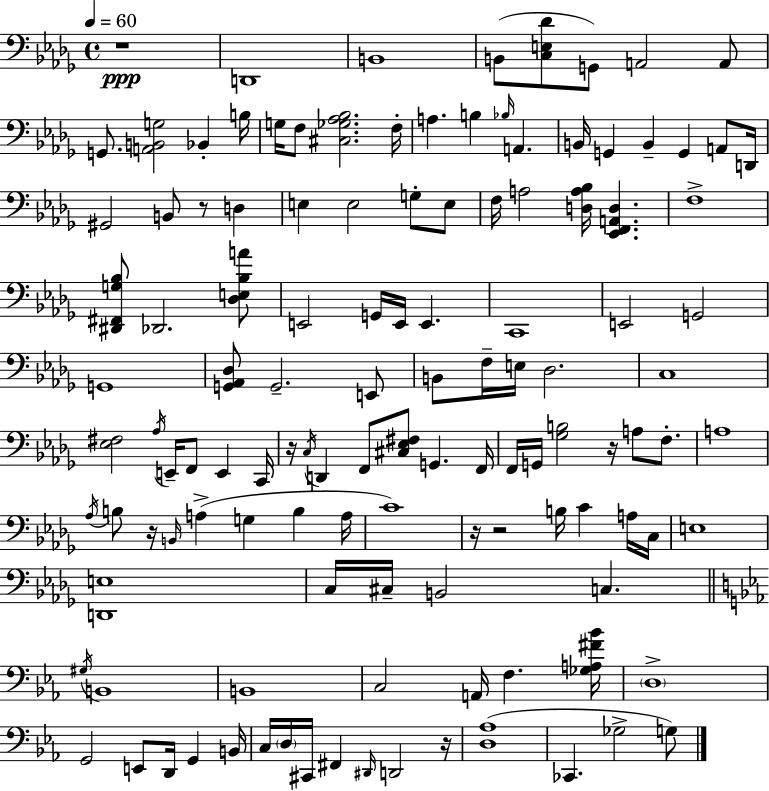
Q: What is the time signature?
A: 4/4